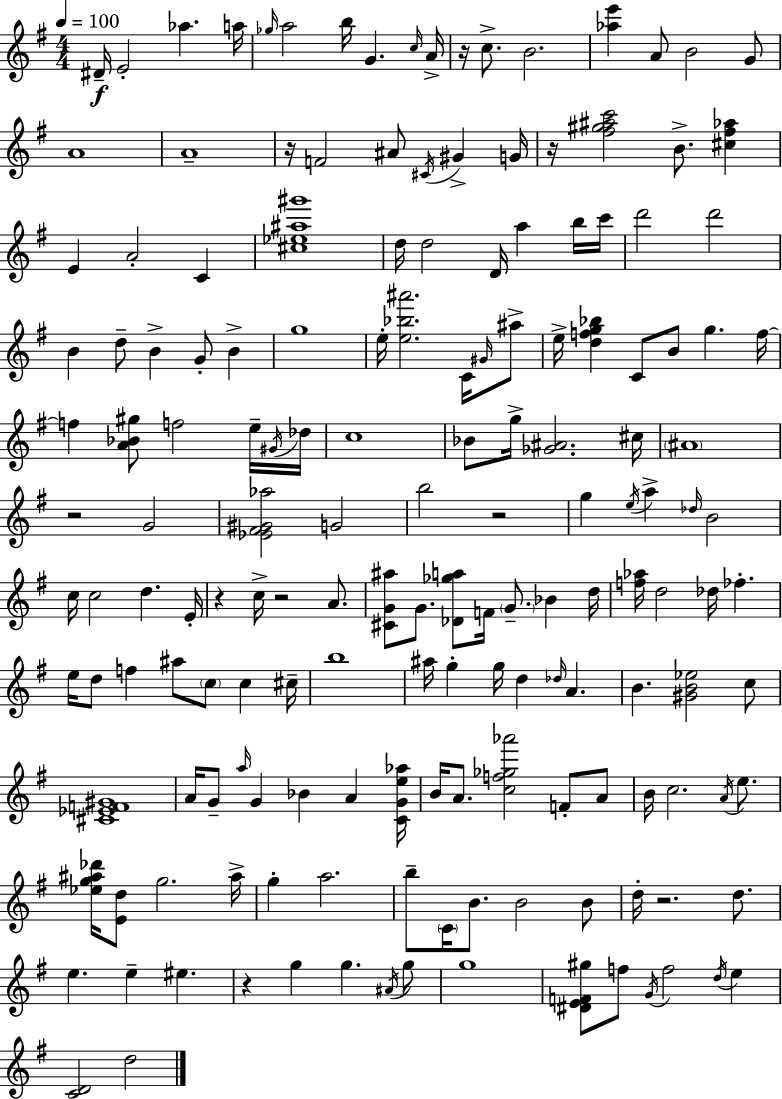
D#4/s E4/h Ab5/q. A5/s {Gb5/s} A5/h B5/s G4/q. {C5/s} A4/s R/s C5/e. B4/h. [Ab5,E6]/q A4/e B4/h G4/e A4/w A4/w R/s F4/h A#4/e {C#4/s} G#4/q G4/s R/s [F#5,G#5,A#5,C6]/h B4/e. [C#5,F#5,Ab5]/q E4/q A4/h C4/q [C#5,Eb5,A#5,G#6]/w D5/s D5/h D4/s A5/q B5/s C6/s D6/h D6/h B4/q D5/e B4/q G4/e B4/q G5/w E5/s [E5,Bb5,A#6]/h. C4/s {G#4/s} A#5/e E5/s [D5,F5,G5,Bb5]/q C4/e B4/e G5/q. F5/s F5/q [A4,Bb4,G#5]/e F5/h E5/s {G#4/s} Db5/s C5/w Bb4/e G5/s [Gb4,A#4]/h. C#5/s A#4/w R/h G4/h [Eb4,F#4,G#4,Ab5]/h G4/h B5/h R/h G5/q {E5/s} A5/q {Db5/s} B4/h C5/s C5/h D5/q. E4/s R/q C5/s R/h A4/e. [C#4,G4,A#5]/e G4/e. [Db4,Gb5,A5]/e F4/s G4/e. Bb4/q D5/s [F5,Ab5]/s D5/h Db5/s Fb5/q. E5/s D5/e F5/q A#5/e C5/e C5/q C#5/s B5/w A#5/s G5/q G5/s D5/q {Db5/s} A4/q. B4/q. [G#4,B4,Eb5]/h C5/e [C#4,Eb4,F4,G#4]/w A4/s G4/e {A5/s} G4/q Bb4/q A4/q [C4,G4,E5,Ab5]/s B4/s A4/e. [C5,F5,Gb5,Ab6]/h F4/e A4/e B4/s C5/h. {A4/s} E5/e. [Eb5,G5,A#5,Db6]/s [E4,D5]/e G5/h. A#5/s G5/q A5/h. B5/e C4/s B4/e. B4/h B4/e D5/s R/h. D5/e. E5/q. E5/q E#5/q. R/q G5/q G5/q. {A#4/s} G5/e G5/w [D#4,E4,F4,G#5]/e F5/e {G4/s} F5/h {D5/s} E5/q [C4,D4]/h D5/h